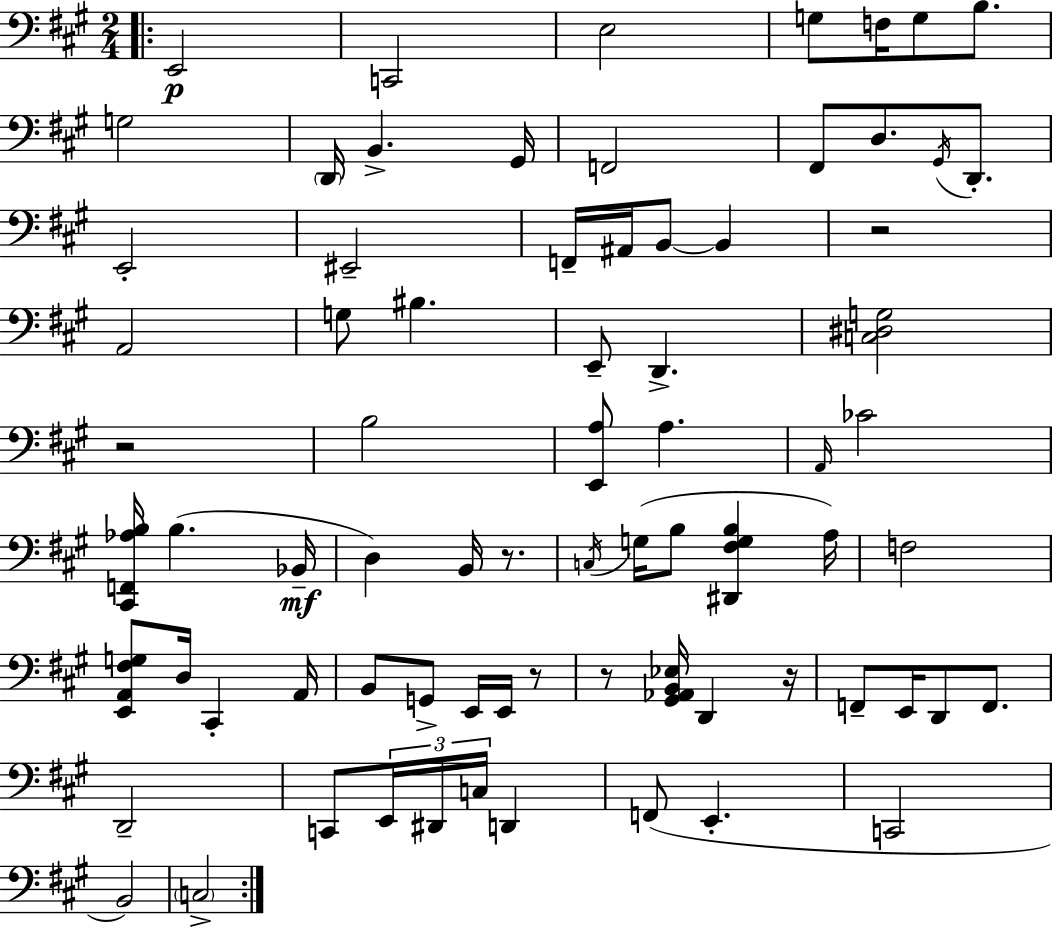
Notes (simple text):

E2/h C2/h E3/h G3/e F3/s G3/e B3/e. G3/h D2/s B2/q. G#2/s F2/h F#2/e D3/e. {G#2/s} D2/e. E2/h E#2/h F2/s A#2/s B2/e B2/q R/h A2/h G3/e B#3/q. E2/e D2/q. [C3,D#3,G3]/h R/h B3/h [E2,A3]/e A3/q. {A2/s} Cb4/h [C#2,F2,Ab3,B3]/s B3/q. Bb2/s D3/q B2/s R/e. {C3/s} G3/s B3/e [D#2,F#3,G3,B3]/q A3/s F3/h [E2,A2,F#3,G3]/e D3/s C#2/q A2/s B2/e G2/e E2/s E2/s R/e R/e [G#2,Ab2,B2,Eb3]/s D2/q R/s F2/e E2/s D2/e F2/e. D2/h C2/e 3(E2/s D#2/s C3/s) D2/q F2/e E2/q. C2/h B2/h C3/h